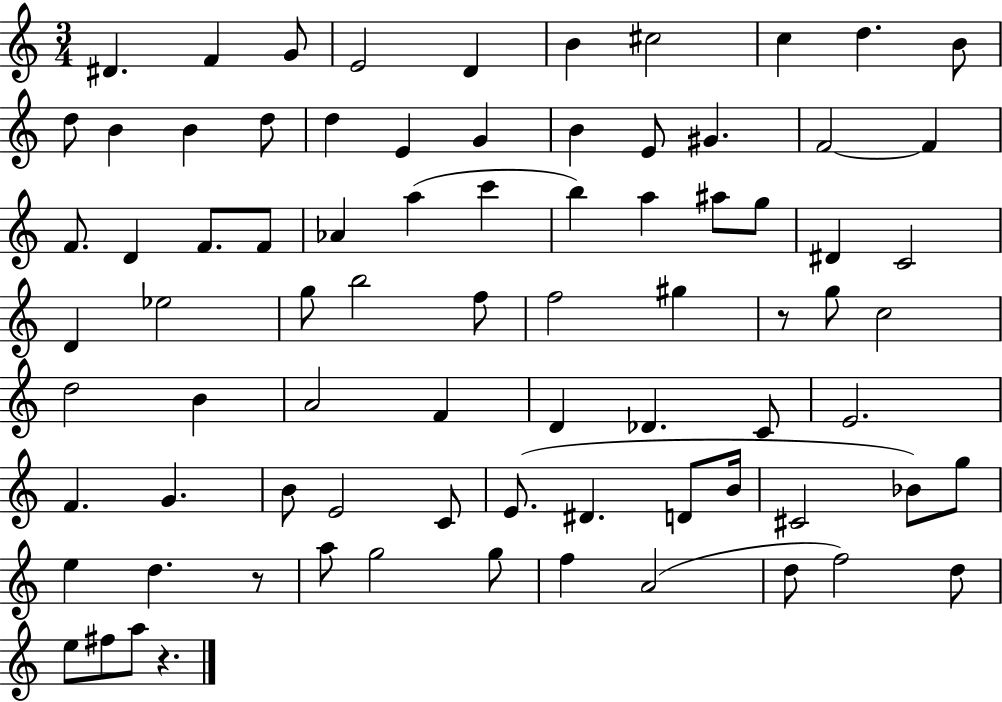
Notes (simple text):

D#4/q. F4/q G4/e E4/h D4/q B4/q C#5/h C5/q D5/q. B4/e D5/e B4/q B4/q D5/e D5/q E4/q G4/q B4/q E4/e G#4/q. F4/h F4/q F4/e. D4/q F4/e. F4/e Ab4/q A5/q C6/q B5/q A5/q A#5/e G5/e D#4/q C4/h D4/q Eb5/h G5/e B5/h F5/e F5/h G#5/q R/e G5/e C5/h D5/h B4/q A4/h F4/q D4/q Db4/q. C4/e E4/h. F4/q. G4/q. B4/e E4/h C4/e E4/e. D#4/q. D4/e B4/s C#4/h Bb4/e G5/e E5/q D5/q. R/e A5/e G5/h G5/e F5/q A4/h D5/e F5/h D5/e E5/e F#5/e A5/e R/q.